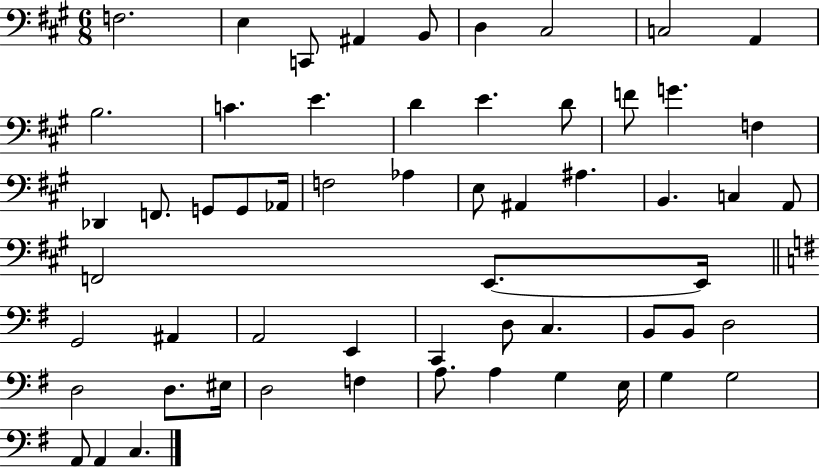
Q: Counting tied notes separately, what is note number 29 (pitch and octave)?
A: B2